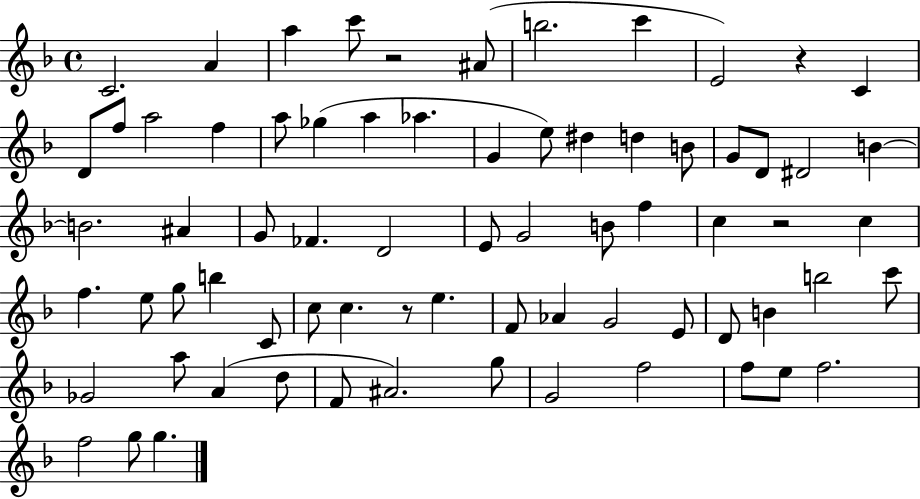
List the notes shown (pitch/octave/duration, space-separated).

C4/h. A4/q A5/q C6/e R/h A#4/e B5/h. C6/q E4/h R/q C4/q D4/e F5/e A5/h F5/q A5/e Gb5/q A5/q Ab5/q. G4/q E5/e D#5/q D5/q B4/e G4/e D4/e D#4/h B4/q B4/h. A#4/q G4/e Fb4/q. D4/h E4/e G4/h B4/e F5/q C5/q R/h C5/q F5/q. E5/e G5/e B5/q C4/e C5/e C5/q. R/e E5/q. F4/e Ab4/q G4/h E4/e D4/e B4/q B5/h C6/e Gb4/h A5/e A4/q D5/e F4/e A#4/h. G5/e G4/h F5/h F5/e E5/e F5/h. F5/h G5/e G5/q.